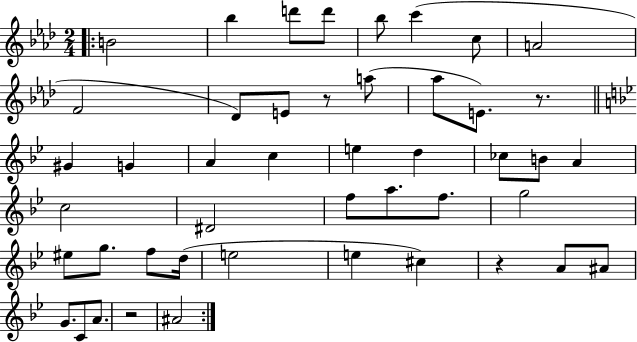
B4/h Bb5/q D6/e D6/e Bb5/e C6/q C5/e A4/h F4/h Db4/e E4/e R/e A5/e Ab5/e E4/e. R/e. G#4/q G4/q A4/q C5/q E5/q D5/q Cb5/e B4/e A4/q C5/h D#4/h F5/e A5/e. F5/e. G5/h E#5/e G5/e. F5/e D5/s E5/h E5/q C#5/q R/q A4/e A#4/e G4/e. C4/e A4/e. R/h A#4/h